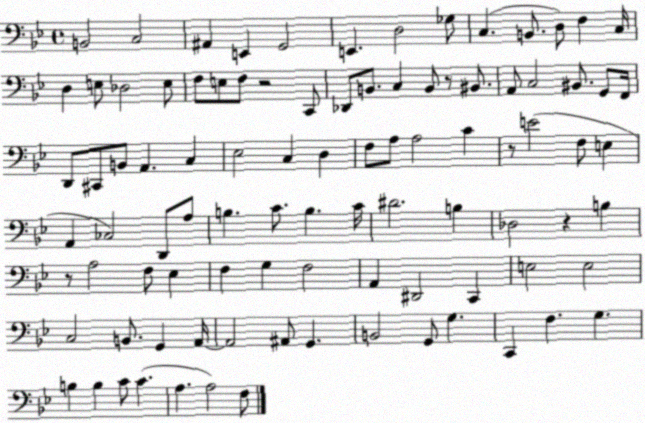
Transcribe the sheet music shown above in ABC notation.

X:1
T:
M:C
L:1/8
K:Bb clef=bass
=B,,4 C,4 | ^A,,2 =E,,2 G,,4 | =E,,3 D,4 _G, | (C,3 =B,,3/2 D,) F,2 C,/2 |
D,2 =E, _D,4 =E, | F, =E, F, z4 C,, | _D,, =B,,3/2 C,2 =B,, z ^B,,3/2 | A,, C,4 ^B,,3/2 G,, F,,/2 |
D,, ^C,, =B,, A,,3 =C,2 | E,4 C,2 D,2 | F, A, A,4 C2 | z (=E4 F, =E,2 |
A,,2 _C,4) D,, A, | =B,3 C3/2 =B,3 C/2 | ^D6 =B,2 | _D,4 z2 =B,2 |
z A,4 F, E,2 | F,2 G,2 F,4 | A,,2 ^D,,4 C,,2 | =E,4 =E,4 |
C,4 =B,,3/2 G,,2 A,,/2- | A,,4 ^A,, G,,3 | =B,,4 G,, G,3 | C,,2 F,3 G,3 |
=B,2 =B,2 C (C3 | A,3 A,4) F, |]